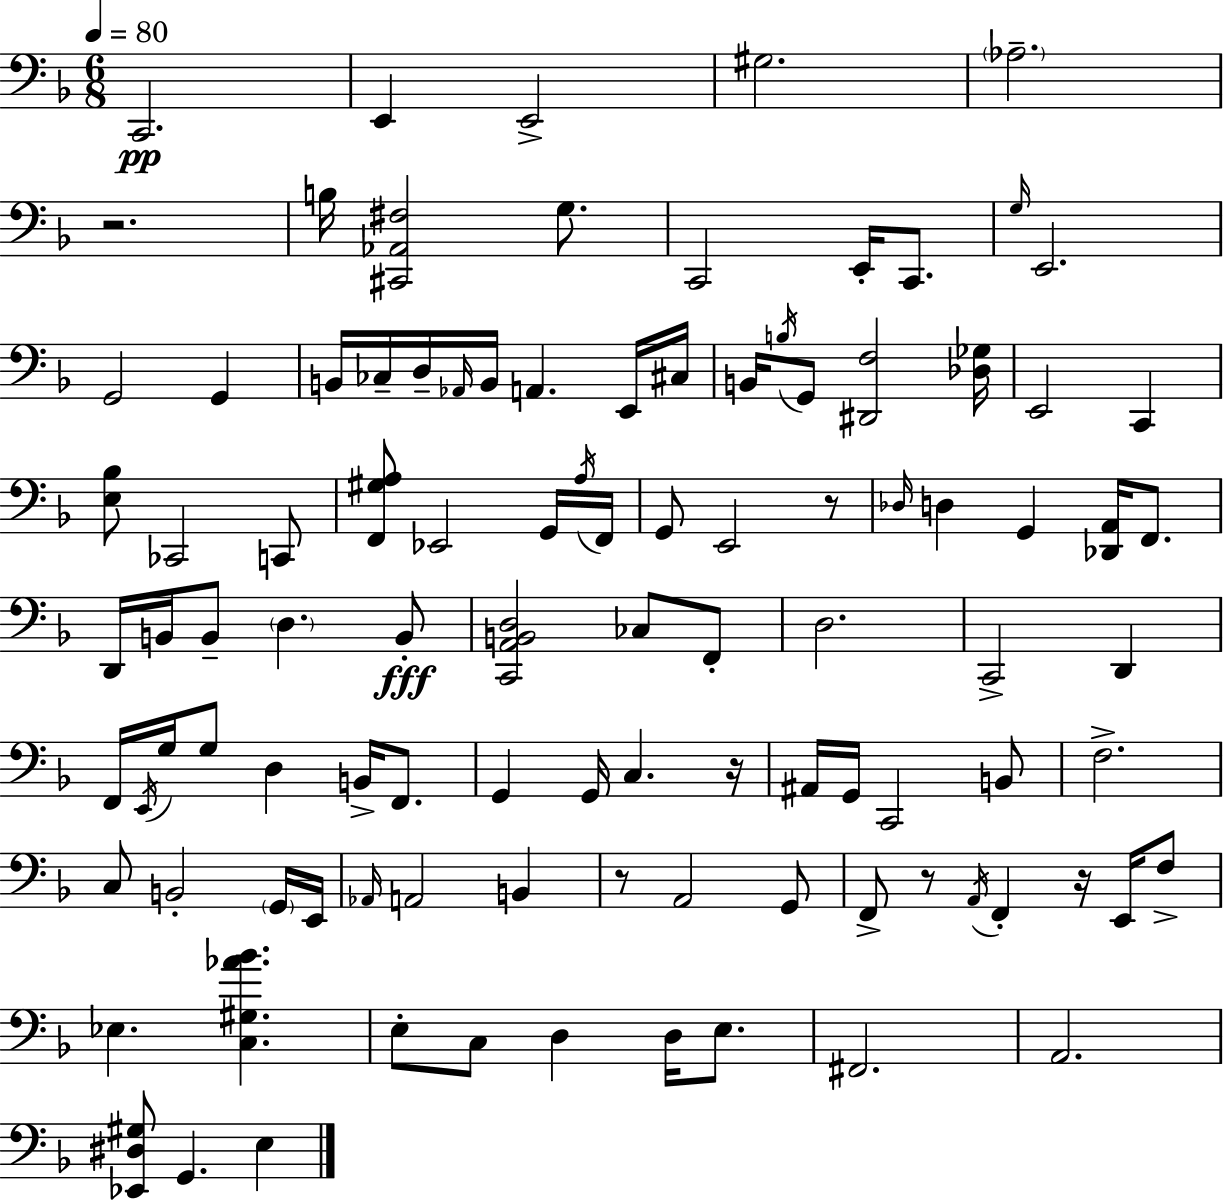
{
  \clef bass
  \numericTimeSignature
  \time 6/8
  \key f \major
  \tempo 4 = 80
  c,2.\pp | e,4 e,2-> | gis2. | \parenthesize aes2.-- | \break r2. | b16 <cis, aes, fis>2 g8. | c,2 e,16-. c,8. | \grace { g16 } e,2. | \break g,2 g,4 | b,16 ces16-- d16-- \grace { aes,16 } b,16 a,4. e,16 cis16 | b,16 \acciaccatura { b16 } g,8 <dis, f>2 <des ges>16 | e,2 c,4 | \break <e bes>8 ces,2 c,8 | <f, gis a>8 ees,2 g,16 \acciaccatura { a16 } f,16 | g,8 e,2 r8 | \grace { des16 } d4 g,4 <des, a,>16 f,8. | \break d,16 b,16 b,8-- \parenthesize d4. b,8-.\fff | <c, a, b, d>2 ces8 f,8-. | d2. | c,2-> d,4 | \break f,16 \acciaccatura { e,16 } g16 g8 d4 b,16-> f,8. | g,4 g,16 c4. r16 | ais,16 g,16 c,2 b,8 | f2.-> | \break c8 b,2-. \parenthesize g,16 e,16 | \grace { aes,16 } a,2 b,4 | r8 a,2 g,8 | f,8-> r8 \acciaccatura { a,16 } f,4-. r16 e,16 f8-> | \break ees4. <c gis aes' bes'>4. | e8-. c8 d4 d16 e8. | fis,2. | a,2. | \break <ees, dis gis>8 g,4. e4 | \bar "|."
}